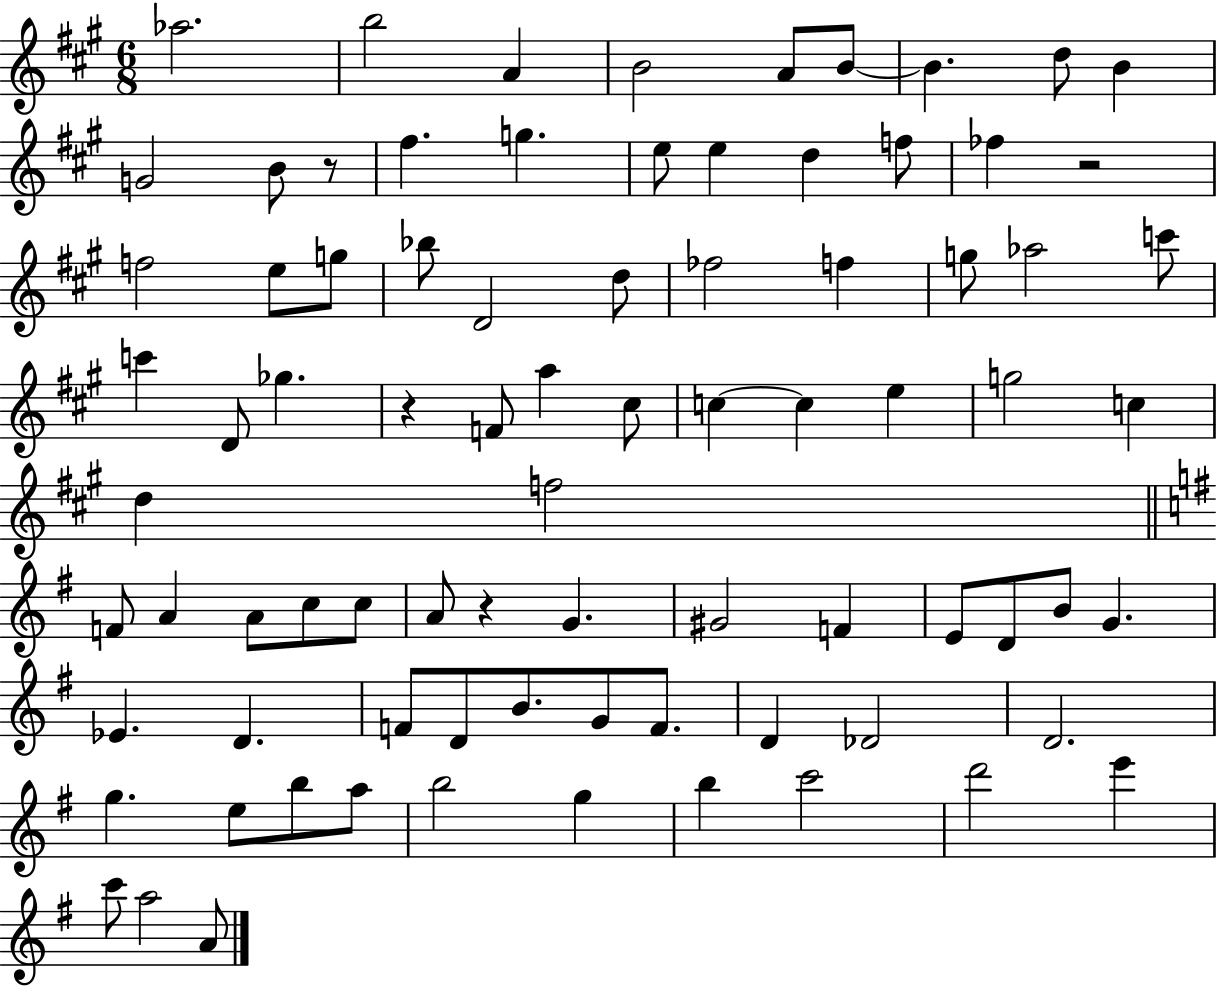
{
  \clef treble
  \numericTimeSignature
  \time 6/8
  \key a \major
  aes''2. | b''2 a'4 | b'2 a'8 b'8~ | b'4. d''8 b'4 | \break g'2 b'8 r8 | fis''4. g''4. | e''8 e''4 d''4 f''8 | fes''4 r2 | \break f''2 e''8 g''8 | bes''8 d'2 d''8 | fes''2 f''4 | g''8 aes''2 c'''8 | \break c'''4 d'8 ges''4. | r4 f'8 a''4 cis''8 | c''4~ c''4 e''4 | g''2 c''4 | \break d''4 f''2 | \bar "||" \break \key e \minor f'8 a'4 a'8 c''8 c''8 | a'8 r4 g'4. | gis'2 f'4 | e'8 d'8 b'8 g'4. | \break ees'4. d'4. | f'8 d'8 b'8. g'8 f'8. | d'4 des'2 | d'2. | \break g''4. e''8 b''8 a''8 | b''2 g''4 | b''4 c'''2 | d'''2 e'''4 | \break c'''8 a''2 a'8 | \bar "|."
}